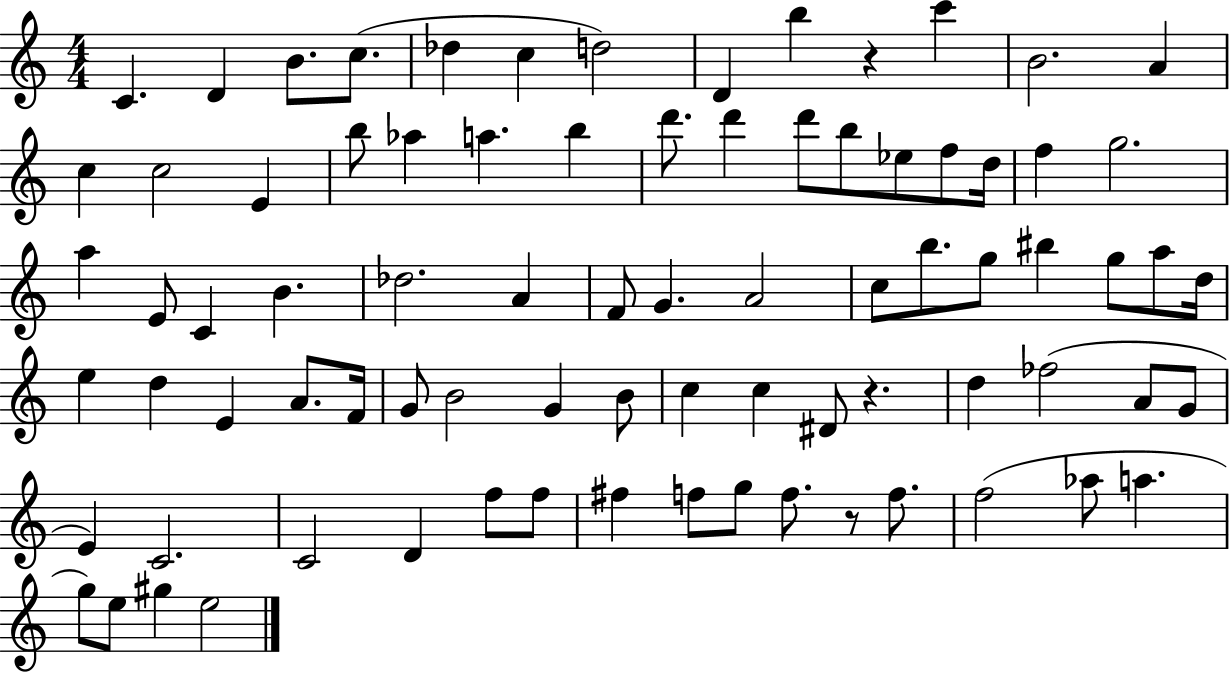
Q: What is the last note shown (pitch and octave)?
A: E5